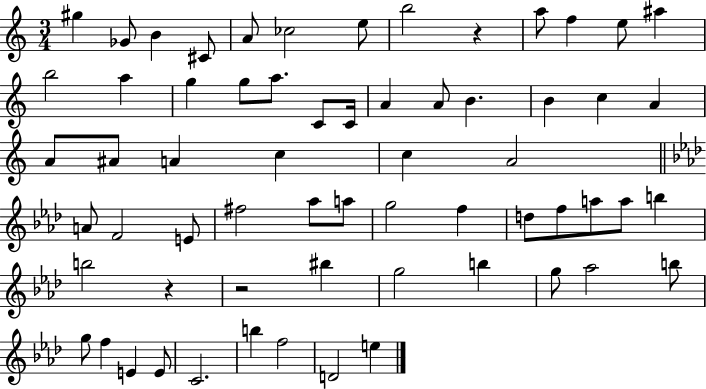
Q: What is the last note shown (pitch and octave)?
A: E5